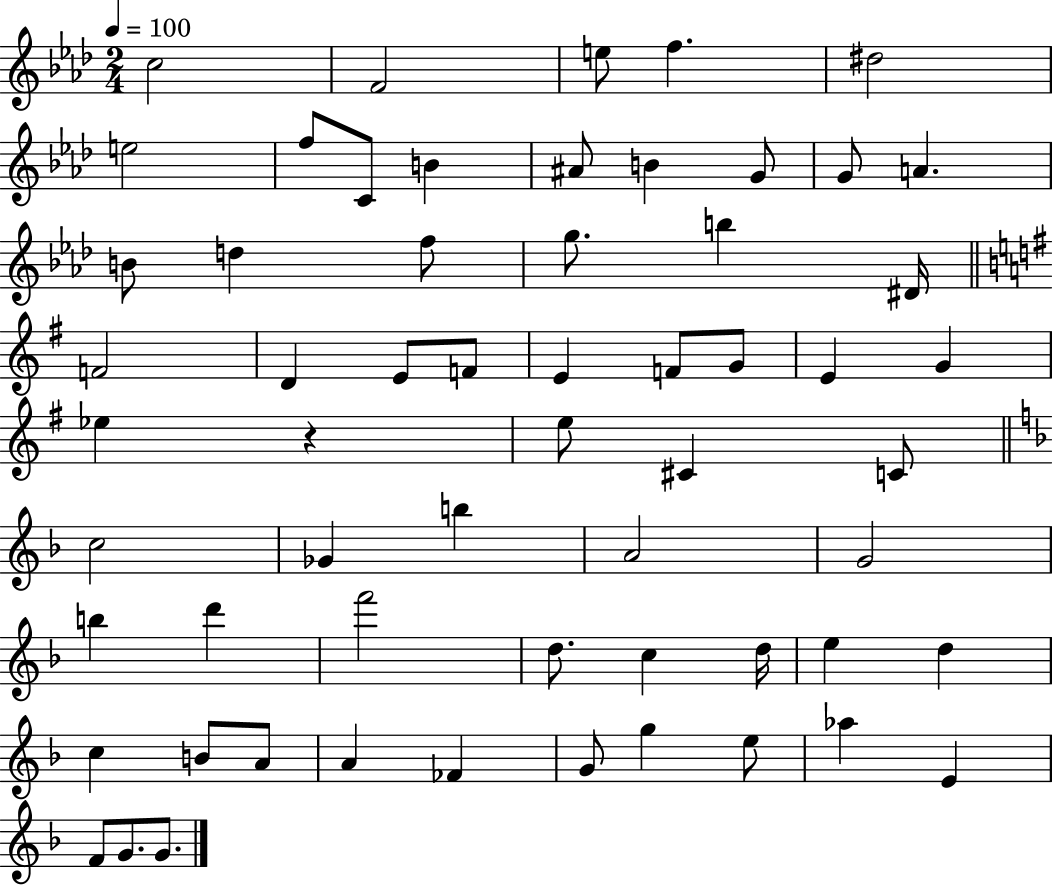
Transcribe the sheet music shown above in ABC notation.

X:1
T:
M:2/4
L:1/8
Q:1/4=100
K:Ab
c4 | F4 | =e f3 | ^d4 |
=e4 | f C =B2 | ^A =B2 G | G =A3 |
=B =d2 f | g3/2 =b2 ^D/2 ||
K:Em
=F4 | D2 E =F | E2 =F G | E2 G2 |
_e2 z2 | e ^C2 =C ||
K:F
c4 | _G2 =b2 | A4 | G4 |
=b2 d'2 | f'4 | d3/2 c2 d/2 | e2 d2 |
c2 =B A | A2 _F2 | G g2 e | _a2 E2 |
F G3/2 G3/2 |]